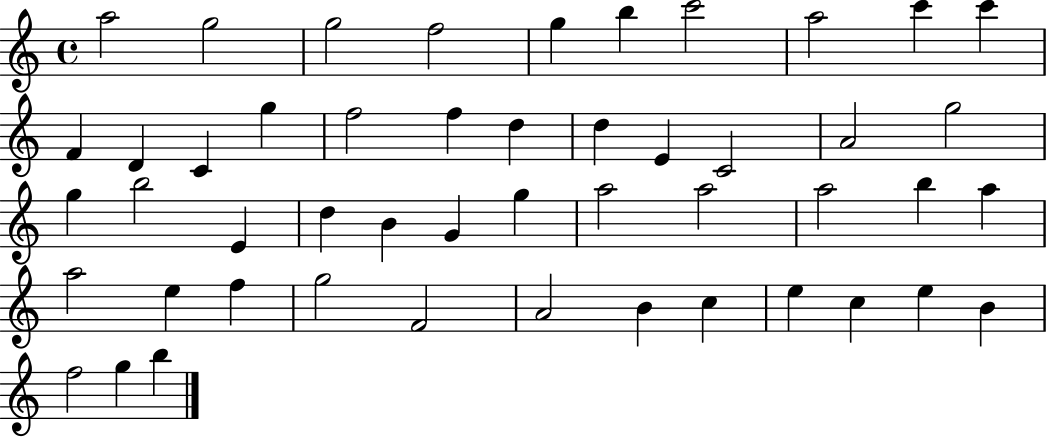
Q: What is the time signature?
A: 4/4